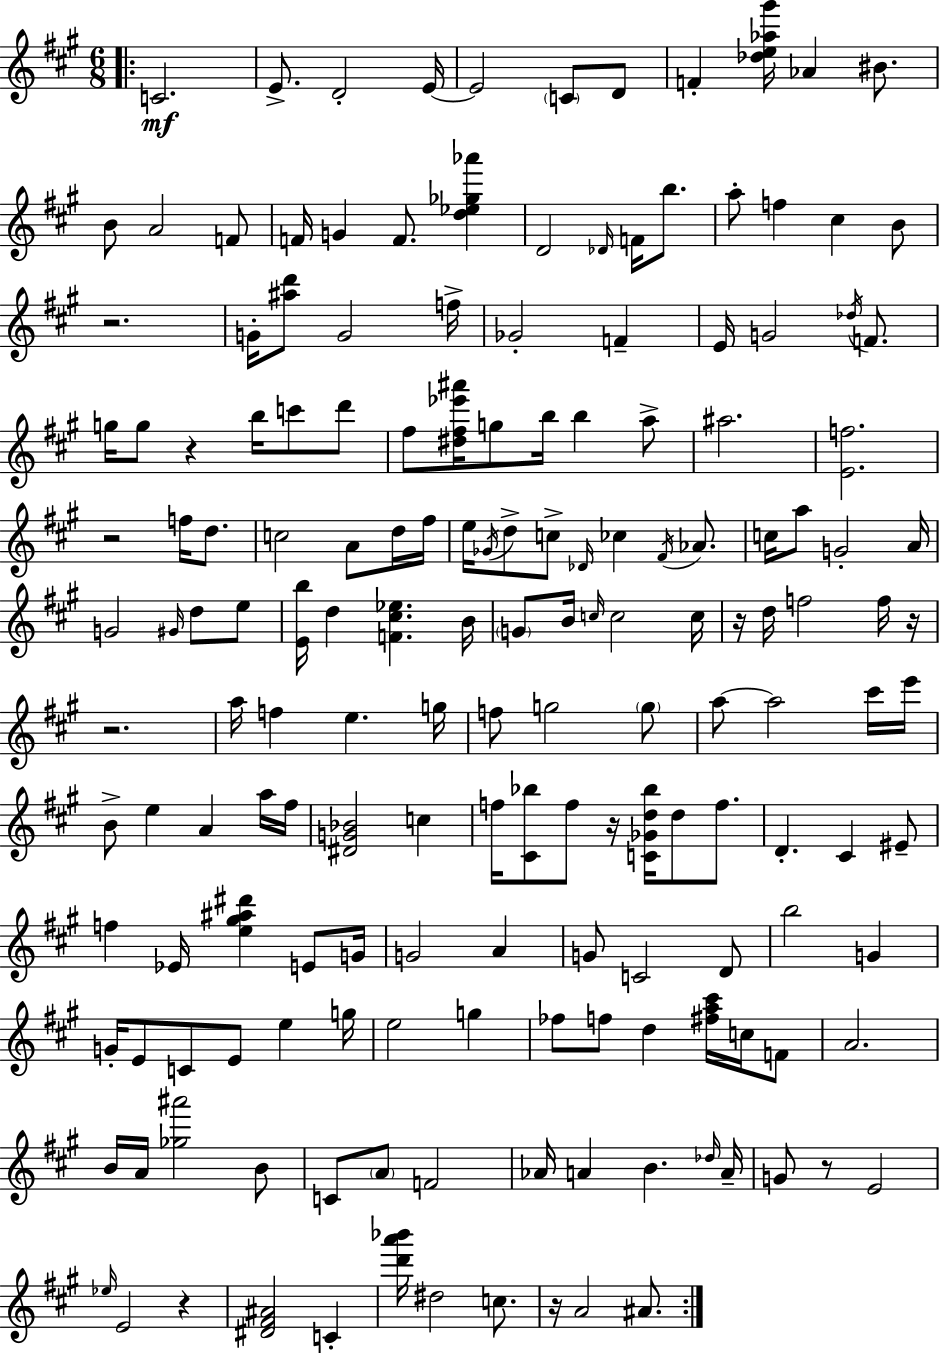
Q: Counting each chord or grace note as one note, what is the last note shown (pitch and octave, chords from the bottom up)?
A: A#4